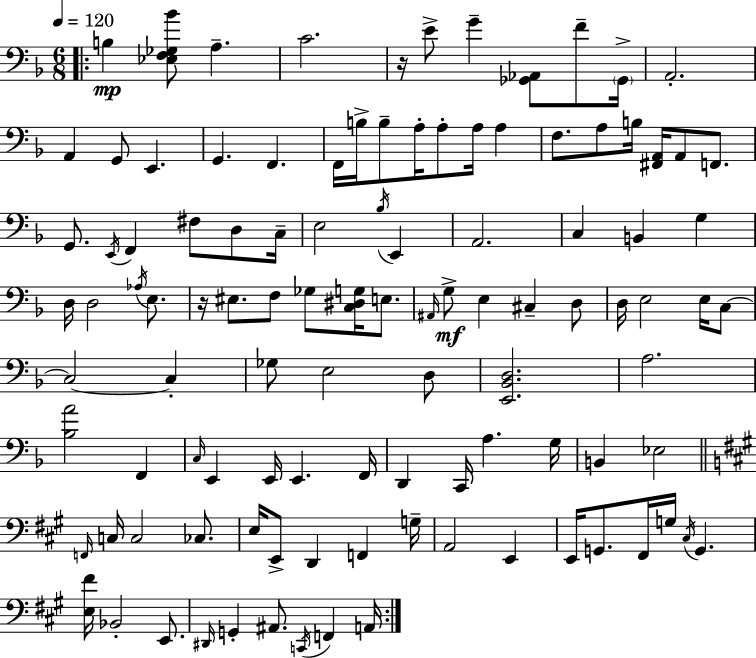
B3/q [Eb3,F3,Gb3,Bb4]/e A3/q. C4/h. R/s E4/e G4/q [Gb2,Ab2]/e F4/e Gb2/s A2/h. A2/q G2/e E2/q. G2/q. F2/q. F2/s B3/s B3/e A3/s A3/e A3/s A3/q F3/e. A3/e B3/s [F#2,A2]/s A2/e F2/e. G2/e. {E2/s} F2/q F#3/e D3/e C3/s E3/h {Bb3/s} E2/q A2/h. C3/q B2/q G3/q D3/s D3/h {Ab3/s} E3/e. R/s E#3/e. F3/e Gb3/e [C3,D#3,G3]/s E3/e. {A#2/s} G3/e E3/q C#3/q D3/e D3/s E3/h E3/s C3/e C3/h C3/q Gb3/e E3/h D3/e [E2,Bb2,D3]/h. A3/h. [Bb3,A4]/h F2/q {C3/s} E2/q E2/s E2/q. F2/s D2/q C2/s A3/q. G3/s B2/q Eb3/h {F2/s} C3/s C3/h Cb3/e. E3/s E2/e D2/q F2/q G3/s A2/h E2/q E2/s G2/e. F#2/s G3/s {C#3/s} G2/q. [E3,F#4]/s Bb2/h E2/e. {D#2/s} G2/q A#2/e. {C2/s} F2/q A2/s